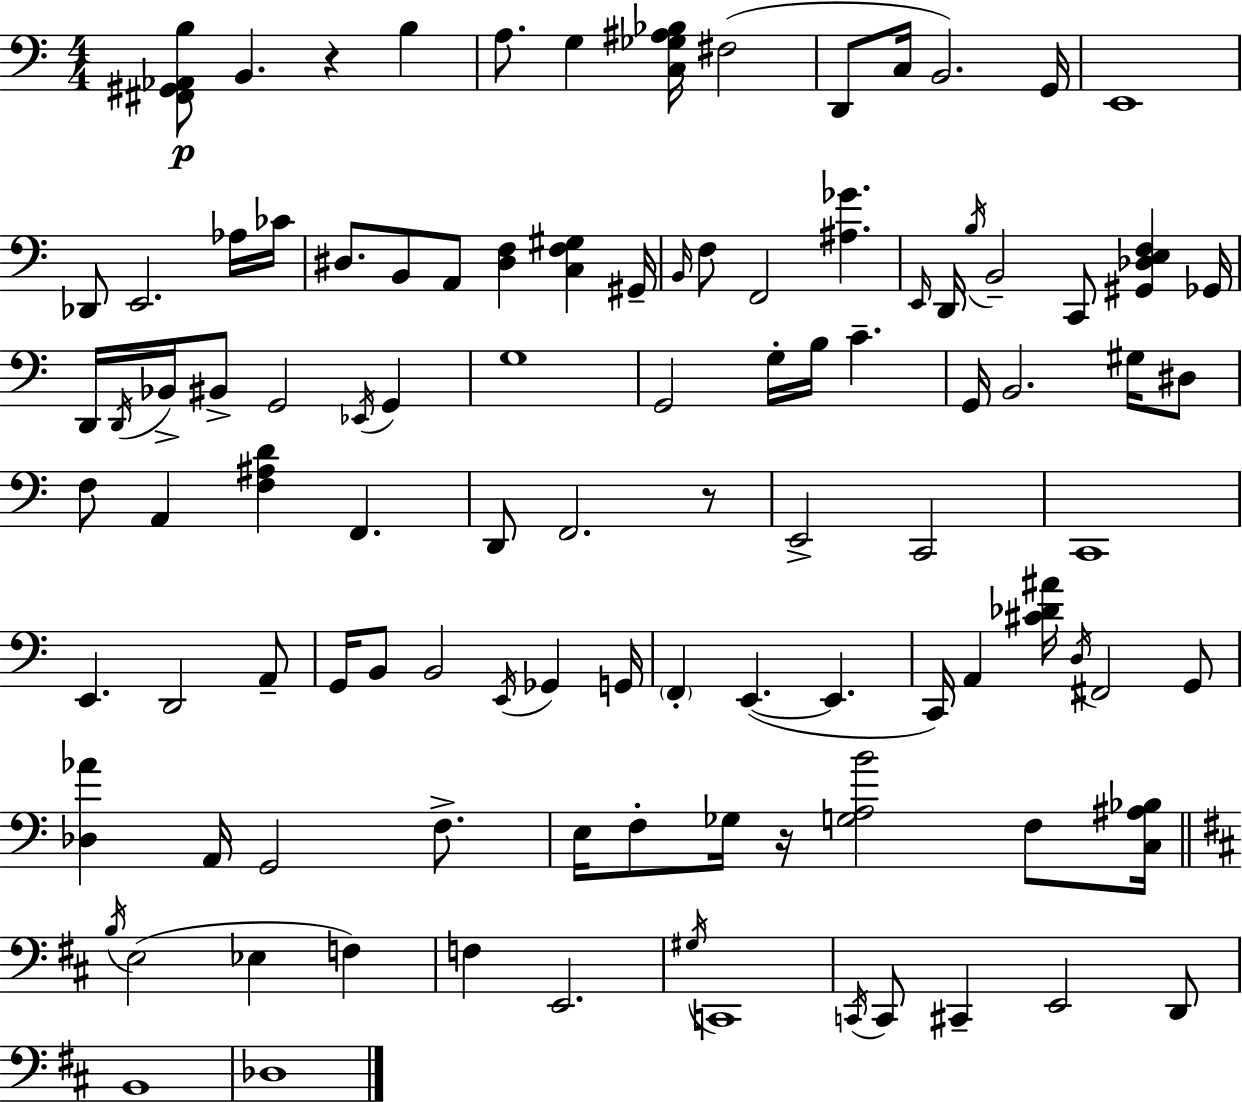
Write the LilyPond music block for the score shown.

{
  \clef bass
  \numericTimeSignature
  \time 4/4
  \key c \major
  <fis, gis, aes, b>8\p b,4. r4 b4 | a8. g4 <c ges ais bes>16 fis2( | d,8 c16 b,2.) g,16 | e,1 | \break des,8 e,2. aes16 ces'16 | dis8. b,8 a,8 <dis f>4 <c f gis>4 gis,16-- | \grace { b,16 } f8 f,2 <ais ges'>4. | \grace { e,16 } d,16 \acciaccatura { b16 } b,2-- c,8 <gis, des e f>4 ges,16 | \break d,16 \acciaccatura { d,16 } bes,16-> bis,8-> g,2 \acciaccatura { ees,16 } g,4 | g1 | g,2 g16-. b16 c'4.-- | g,16 b,2. gis16 dis8 | \break f8 a,4 <f ais d'>4 f,4. | d,8 f,2. r8 | e,2-> c,2 | c,1 | \break e,4. d,2 a,8-- | g,16 b,8 b,2 \acciaccatura { e,16 } ges,4 g,16 | \parenthesize f,4-. e,4.~( e,4. | c,16) a,4 <cis' des' ais'>16 \acciaccatura { d16 } fis,2 g,8 | \break <des aes'>4 a,16 g,2 f8.-> | e16 f8-. ges16 r16 <g a b'>2 f8 <c ais bes>16 | \bar "||" \break \key d \major \acciaccatura { b16 }( e2 ees4 f4) | f4 e,2. | \acciaccatura { gis16 } c,1 | \acciaccatura { c,16 } c,8 cis,4-- e,2 d,8 | \break b,1 | des1 | \bar "|."
}